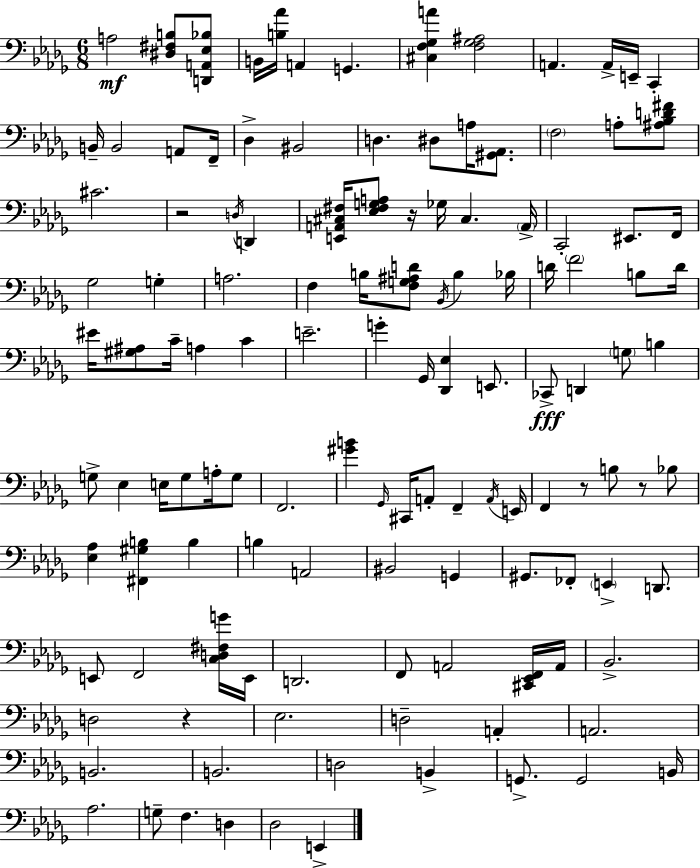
A3/h [D#3,F#3,B3]/e [D2,A2,Eb3,Bb3]/e B2/s [B3,Ab4]/s A2/q G2/q. [C#3,F3,Gb3,A4]/q [F3,Gb3,A#3]/h A2/q. A2/s E2/s C2/q B2/s B2/h A2/e F2/s Db3/q B#2/h D3/q. D#3/e A3/s [G#2,Ab2]/e. F3/h A3/e [A#3,Bb3,D4,F#4]/e C#4/h. R/h {D3/s} D2/q [E2,A2,C#3,F#3]/s [Eb3,F#3,G3,A3]/e R/s Gb3/s C#3/q. A2/s C2/h E#2/e. F2/s Gb3/h G3/q A3/h. F3/q B3/s [F3,G3,A#3,D4]/e {Bb2/s} B3/q Bb3/s D4/s F4/h B3/e D4/s E#4/s [G#3,A#3]/e C4/s A3/q C4/q E4/h. G4/q Gb2/s [Db2,Eb3]/q E2/e. Cb2/e D2/q G3/e B3/q G3/e Eb3/q E3/s G3/e A3/s G3/e F2/h. [G#4,B4]/q {Gb2/s} C#2/s A2/e F2/q {A2/s} E2/s F2/q R/e B3/e R/e Bb3/e [Eb3,Ab3]/q [F#2,G#3,B3]/q B3/q B3/q A2/h B#2/h G2/q G#2/e. Fb2/e E2/q D2/e. E2/e F2/h [C3,D3,F#3,G4]/s E2/s D2/h. F2/e A2/h [C#2,Eb2,F2]/s A2/s Bb2/h. D3/h R/q Eb3/h. D3/h A2/q A2/h. B2/h. B2/h. D3/h B2/q G2/e. G2/h B2/s Ab3/h. G3/e F3/q. D3/q Db3/h E2/q